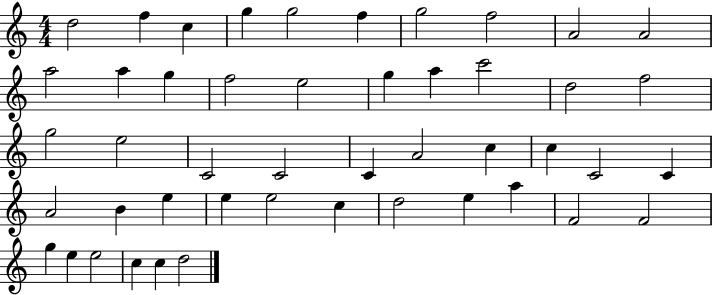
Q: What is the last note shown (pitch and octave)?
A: D5